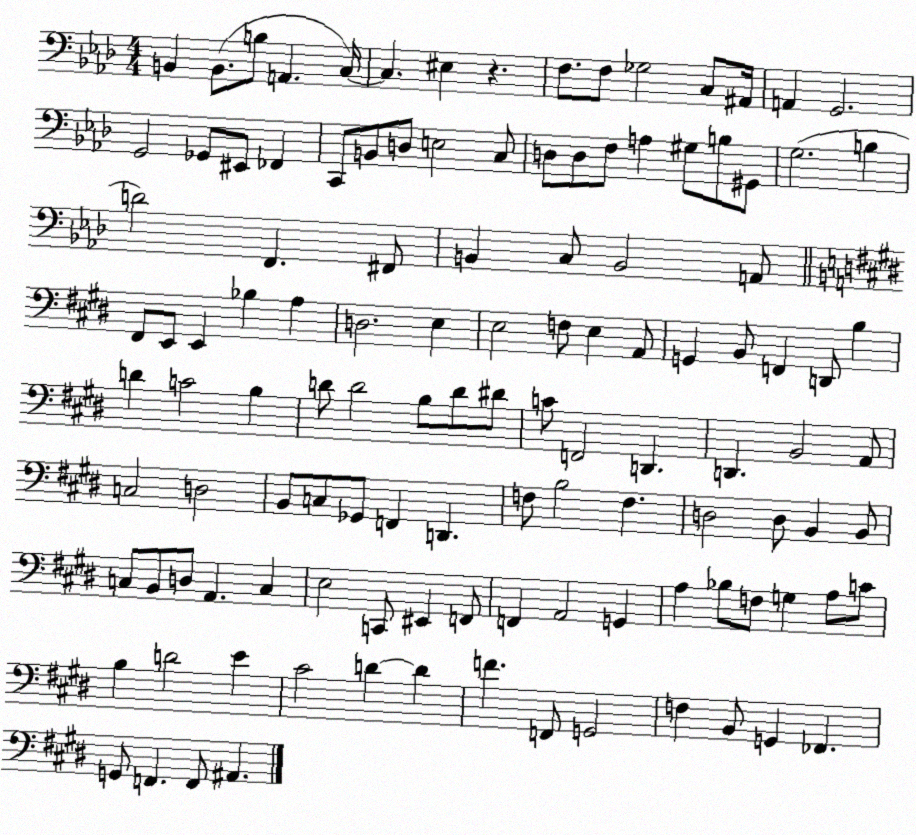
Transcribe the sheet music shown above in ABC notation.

X:1
T:
M:4/4
L:1/8
K:Ab clef=bass
=B,,2 (=B,,3/2 =B, =A,,3 C,/2-) | C,3 ^E,2 z3 | F,3/2 F, _G,4 C, ^A,,/2 | =A,,2 G,,6 |
G,,4 _G,, ^E,, _F,,2 | C,, =B,, =D, =E,4 C, | =D, =D, F, =A,2 ^G, =B, ^G,, | (G,6 =B,2 |
=D4) F,,3 ^F,, | =B,,2 C, =B,,4 =A,, ||
K:E clef=bass
F,, E,, E,,2 _B,2 A,2 | =D,6 E,2 | E,4 =F, E,2 A,, | =G,,2 B,, =F,,2 =D,, B,2 |
=D2 =C4 B,2 | =D =D4 B, =D ^D | =C =F,,4 =D,,3 | =D,,3 B,,4 A,, |
=C,4 =D,4 | B,, =C, _G,, =F,,2 =D,,3 | =F, B,4 =F,3 | =D,4 =D, B,,2 B,, |
=C, B,, =D, A,,3 =C,2 | E,4 =C,, ^E,,2 =F,, | =F,,2 A,,4 =G,,2 | A,2 _B, =F, =G,2 A, =C |
B,2 =D4 E2 | C4 =D2- =D2 | =F3 =F,, =G,,4 | =F,2 B,, =G,,2 _F,,3 |
=G,, =F,,3 =F,, ^A,,3 |]